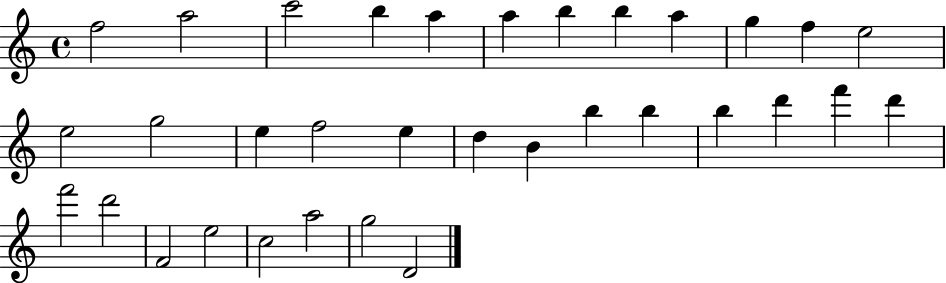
X:1
T:
M:C
L:1/8
K:C
f4 a4 | c'4 b2 a2 | a2 b2 b2 a2 | g2 f2 e4 |
e4 g4 | e2 f4 e2 | d2 B2 b2 b2 | b2 d'2 f'2 d'2 |
f'4 d'4 | F4 e4 | c4 a4 | g4 D4 |]